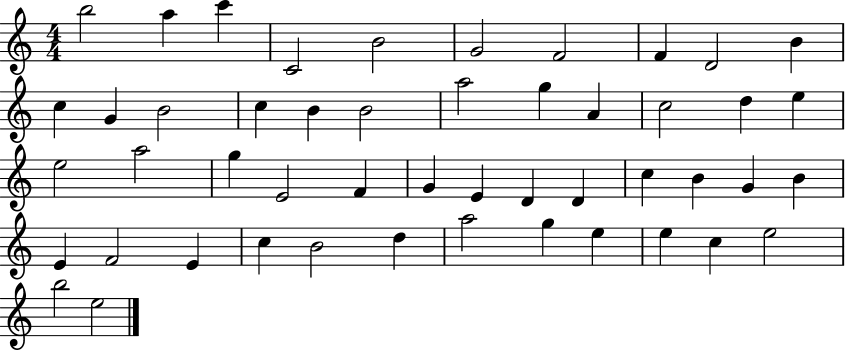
B5/h A5/q C6/q C4/h B4/h G4/h F4/h F4/q D4/h B4/q C5/q G4/q B4/h C5/q B4/q B4/h A5/h G5/q A4/q C5/h D5/q E5/q E5/h A5/h G5/q E4/h F4/q G4/q E4/q D4/q D4/q C5/q B4/q G4/q B4/q E4/q F4/h E4/q C5/q B4/h D5/q A5/h G5/q E5/q E5/q C5/q E5/h B5/h E5/h